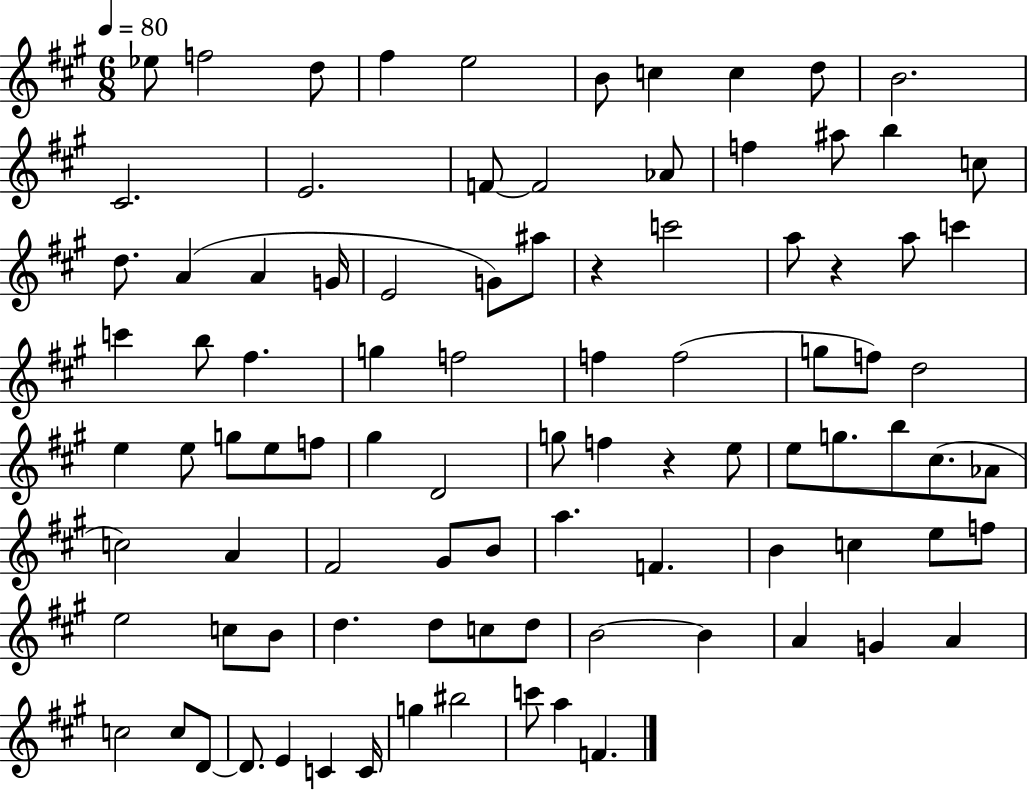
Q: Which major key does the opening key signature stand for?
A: A major